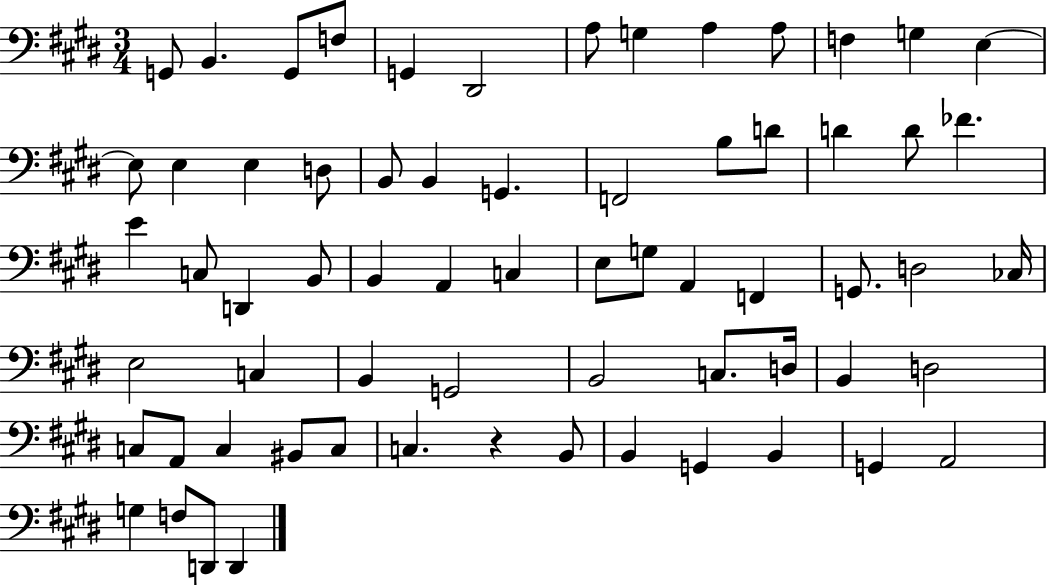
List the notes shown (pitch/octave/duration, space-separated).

G2/e B2/q. G2/e F3/e G2/q D#2/h A3/e G3/q A3/q A3/e F3/q G3/q E3/q E3/e E3/q E3/q D3/e B2/e B2/q G2/q. F2/h B3/e D4/e D4/q D4/e Fb4/q. E4/q C3/e D2/q B2/e B2/q A2/q C3/q E3/e G3/e A2/q F2/q G2/e. D3/h Cb3/s E3/h C3/q B2/q G2/h B2/h C3/e. D3/s B2/q D3/h C3/e A2/e C3/q B#2/e C3/e C3/q. R/q B2/e B2/q G2/q B2/q G2/q A2/h G3/q F3/e D2/e D2/q